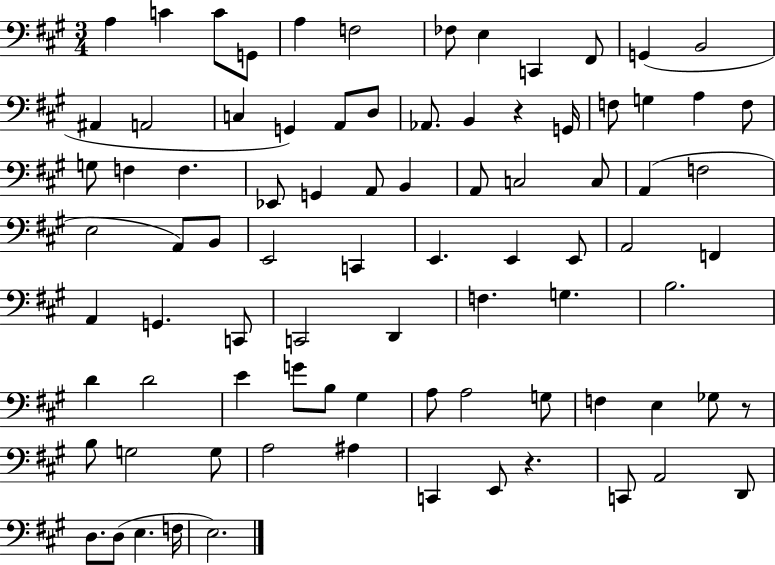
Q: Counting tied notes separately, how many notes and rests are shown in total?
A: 85